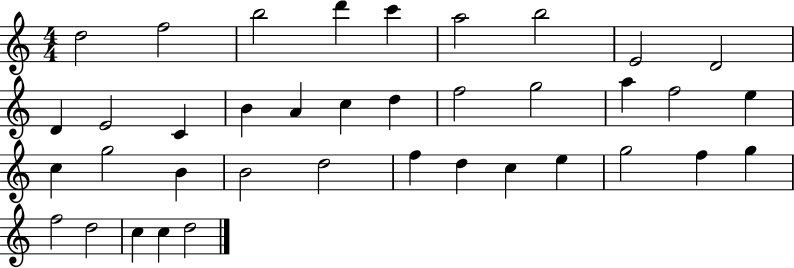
X:1
T:
M:4/4
L:1/8
K:C
d4 f4 | b4 d'2 c'2 | a4 b4 | E4 D4 |
D2 E4 C2 | B2 A2 c2 d2 | f4 g4 | a2 f4 e2 |
c2 g4 B2 | B4 d4 | f2 d2 c2 e2 | g4 f2 g2 |
f4 d4 | c2 c2 d4 |]